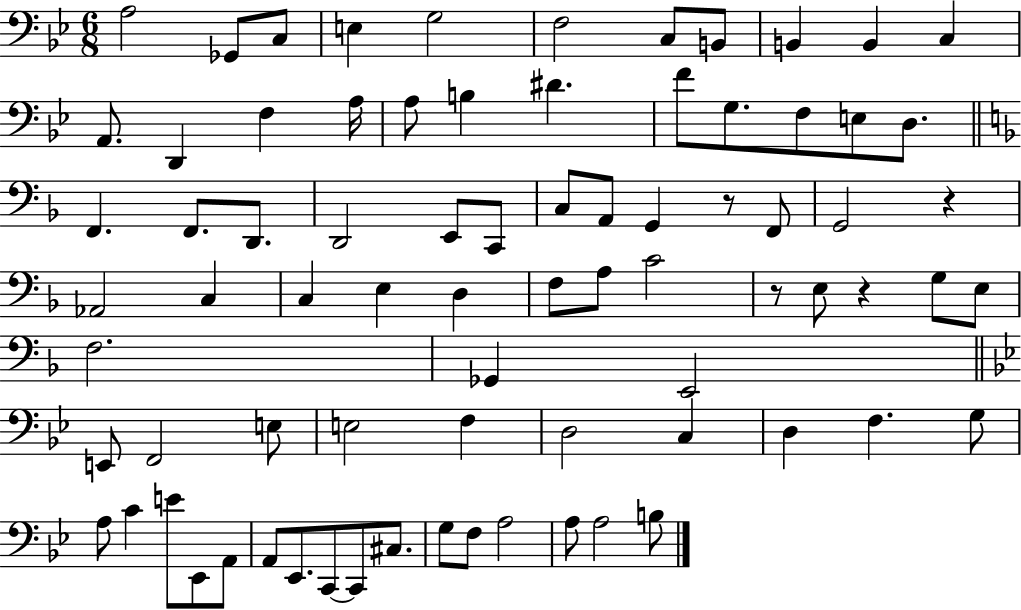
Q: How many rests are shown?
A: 4